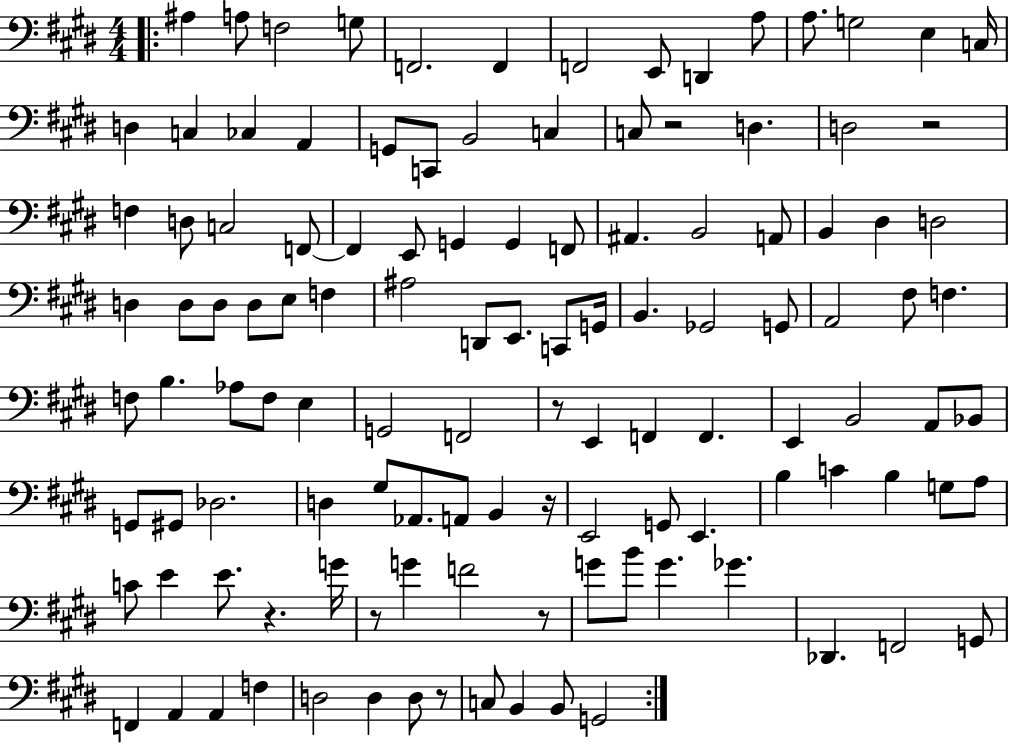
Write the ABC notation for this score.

X:1
T:
M:4/4
L:1/8
K:E clef=bass
|: ^A,2 =A, =F,4 =G, | =F,,6 =F,,2 | =F,,4 E,, =D,,2 A, | A,3/2 =G,4 E,2 =C,/2 |
=D,2 =C,2 _C,2 A,,2 | =G,, =C,, B,,4 =C,2 | =C, z4 =D,3 | =D,4 z4 |
=F,2 =D, =C,4 =F,,- | =F,,2 E,, =G,,2 =G,,2 =F,, | ^A,,3 B,,4 =A,, | B,,2 D,2 =D,4 |
=D,2 =D, =D, =D, E, =F,2 | ^A,4 =D,, E,,3/2 =C,, =G,,/2 | B,,3 _G,,4 =G,, | A,,4 F, =F,3 |
=F, B,3 _A, =F, E,2 | =G,,4 =F,,4 | z E,,2 =F,,2 =F,,3 | E,,2 B,,4 A,, _B,, |
=G,, ^G,, _D,6 | =D,2 G, _A,,3/2 =A,, B,,2 z/2 | E,,4 =G,, E,,3 | B,2 =C2 B,2 =G, A, |
=C E2 E3/2 z3 =G/2 | z =G2 =F4 z | =G B =G3 _G3 | _D,,3 =F,,4 =G,, |
=F,,2 A,,2 A,,2 =F,2 | =D,4 =D,2 =D, z | =C, B,,2 B,, =G,,4 :|